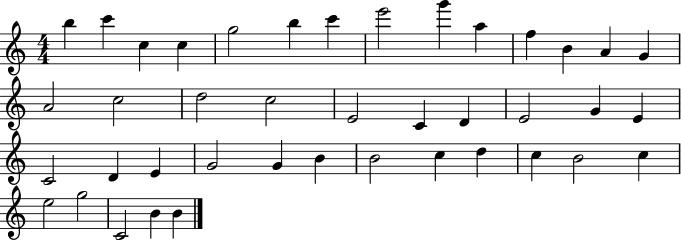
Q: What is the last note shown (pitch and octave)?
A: B4